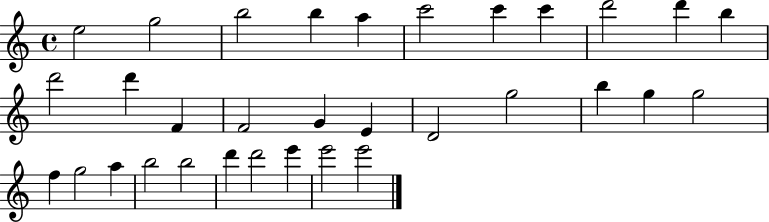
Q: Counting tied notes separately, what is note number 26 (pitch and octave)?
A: B5